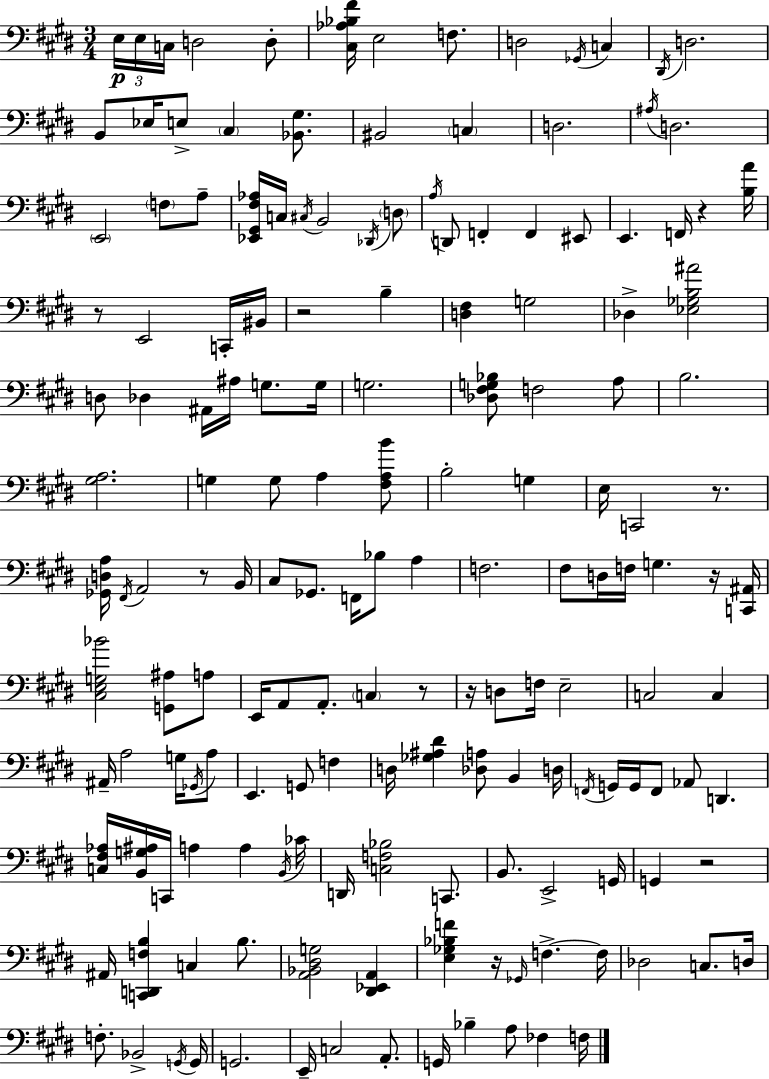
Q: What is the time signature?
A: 3/4